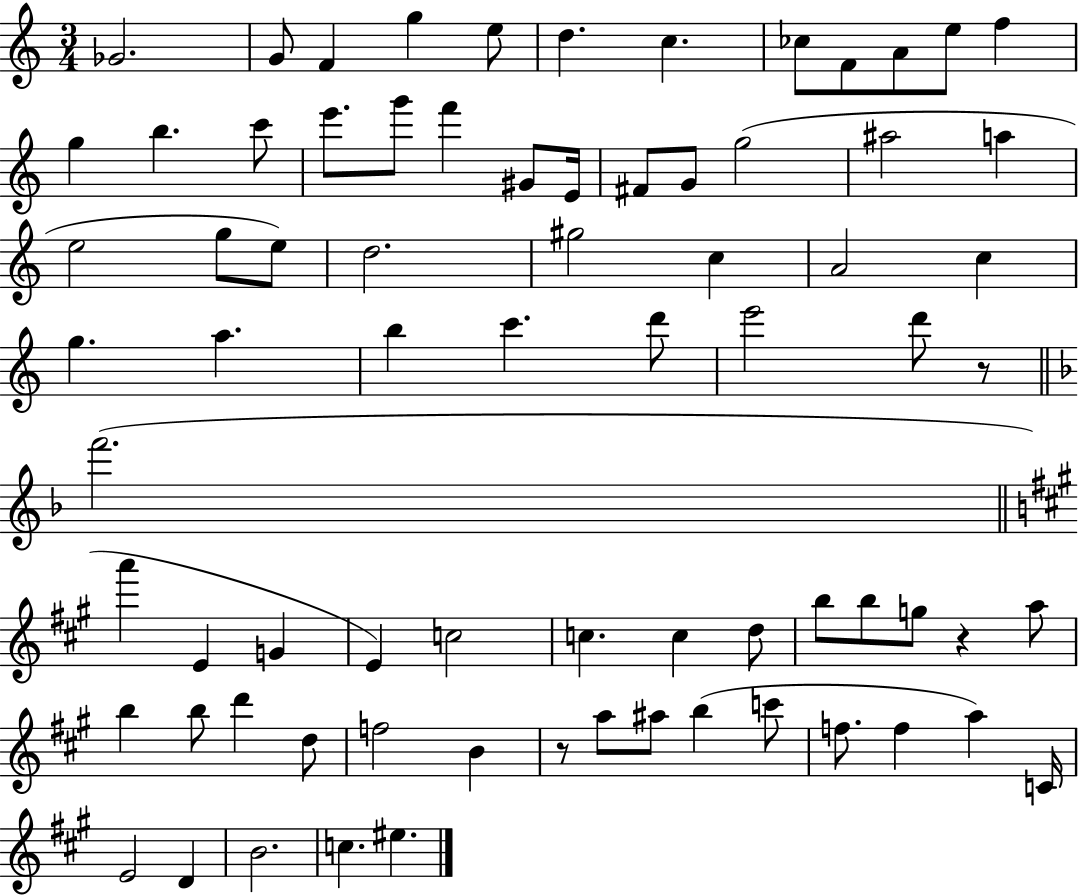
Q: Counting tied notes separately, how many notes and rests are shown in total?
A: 75